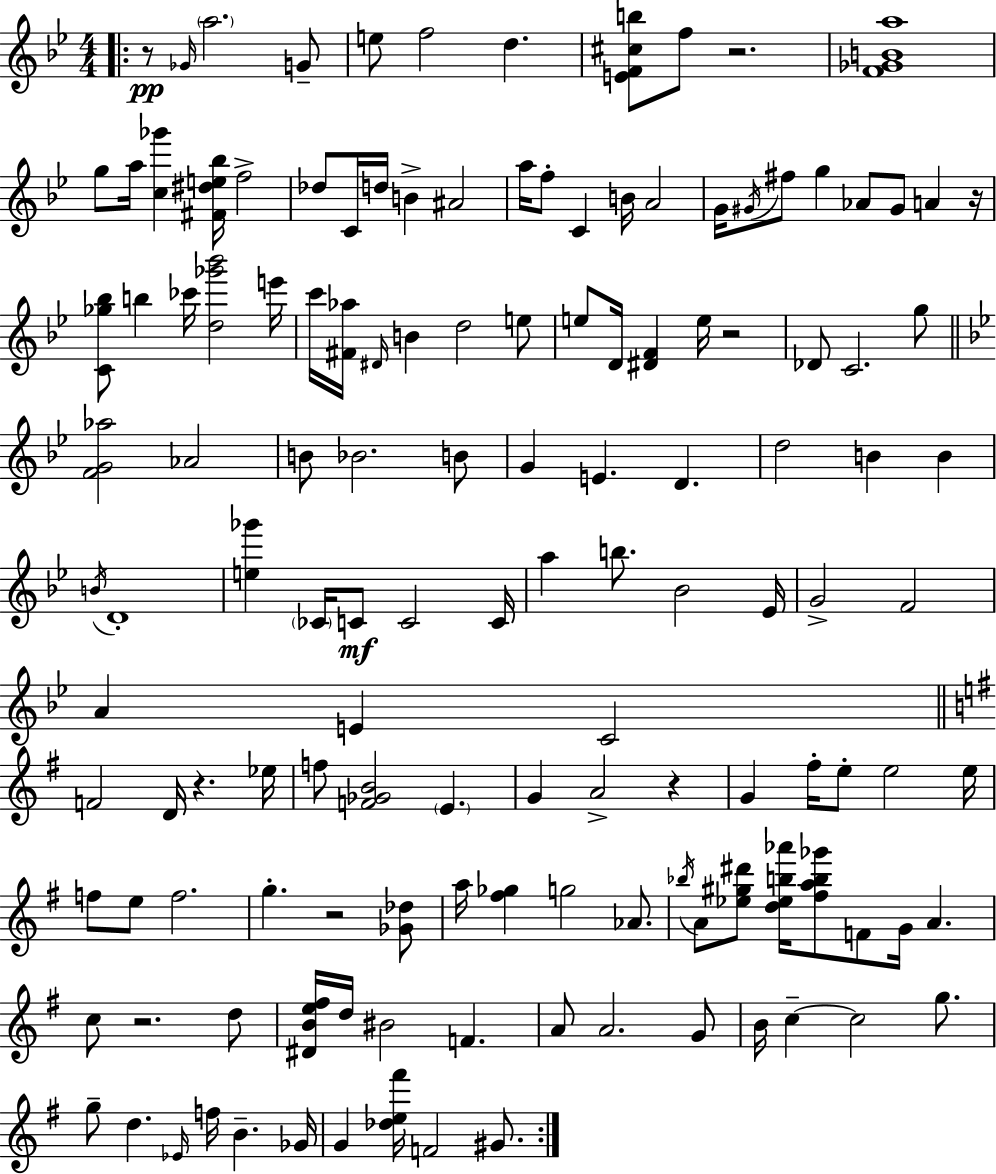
{
  \clef treble
  \numericTimeSignature
  \time 4/4
  \key bes \major
  \repeat volta 2 { \bar ".|:" r8\pp \grace { ges'16 } \parenthesize a''2. g'8-- | e''8 f''2 d''4. | <e' f' cis'' b''>8 f''8 r2. | <f' ges' b' a''>1 | \break g''8 a''16 <c'' ges'''>4 <fis' dis'' e'' bes''>16 f''2-> | des''8 c'16 d''16 b'4-> ais'2 | a''16 f''8-. c'4 b'16 a'2 | g'16 \acciaccatura { gis'16 } fis''8 g''4 aes'8 gis'8 a'4 r16 | \break <c' ges'' bes''>8 b''4 ces'''16 <d'' ges''' bes'''>2 e'''16 | c'''16 <fis' aes''>16 \grace { dis'16 } b'4 d''2 e''8 | e''8 d'16 <dis' f'>4 e''16 r2 | des'8 c'2. g''8 | \break \bar "||" \break \key g \minor <f' g' aes''>2 aes'2 | b'8 bes'2. b'8 | g'4 e'4. d'4. | d''2 b'4 b'4 | \break \acciaccatura { b'16 } d'1-. | <e'' ges'''>4 \parenthesize ces'16 c'8\mf c'2 c'16 | a''4 b''8. bes'2 ees'16 | g'2-> f'2 | \break a'4 e'4 c'2 | \bar "||" \break \key e \minor f'2 d'16 r4. ees''16 | f''8 <f' ges' b'>2 \parenthesize e'4. | g'4 a'2-> r4 | g'4 fis''16-. e''8-. e''2 e''16 | \break f''8 e''8 f''2. | g''4.-. r2 <ges' des''>8 | a''16 <fis'' ges''>4 g''2 aes'8. | \acciaccatura { bes''16 } a'8 <ees'' gis'' dis'''>8 <d'' ees'' b'' aes'''>16 <fis'' a'' b'' ges'''>8 f'8 g'16 a'4. | \break c''8 r2. d''8 | <dis' b' e'' fis''>16 d''16 bis'2 f'4. | a'8 a'2. g'8 | b'16 c''4--~ c''2 g''8. | \break g''8-- d''4. \grace { ees'16 } f''16 b'4.-- ges'16 | g'4 <des'' e'' fis'''>16 f'2 gis'8. | }
}